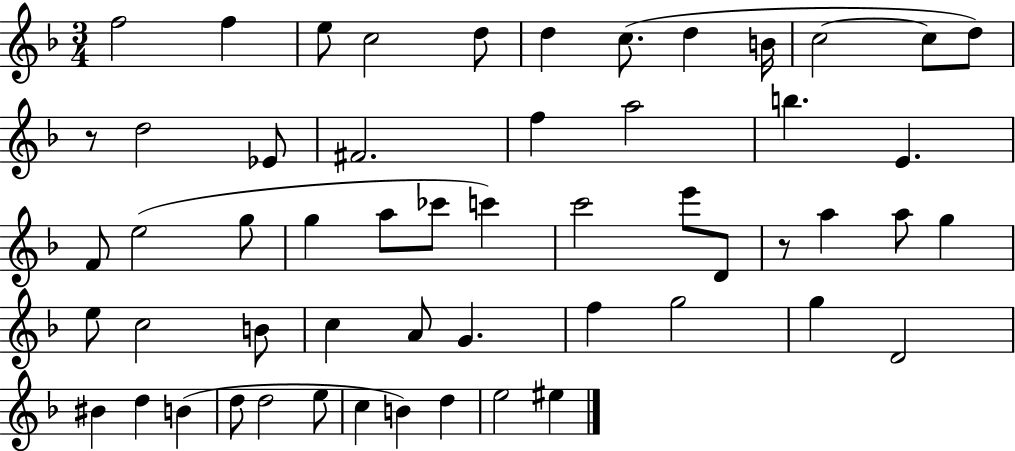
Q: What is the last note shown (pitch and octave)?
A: E#5